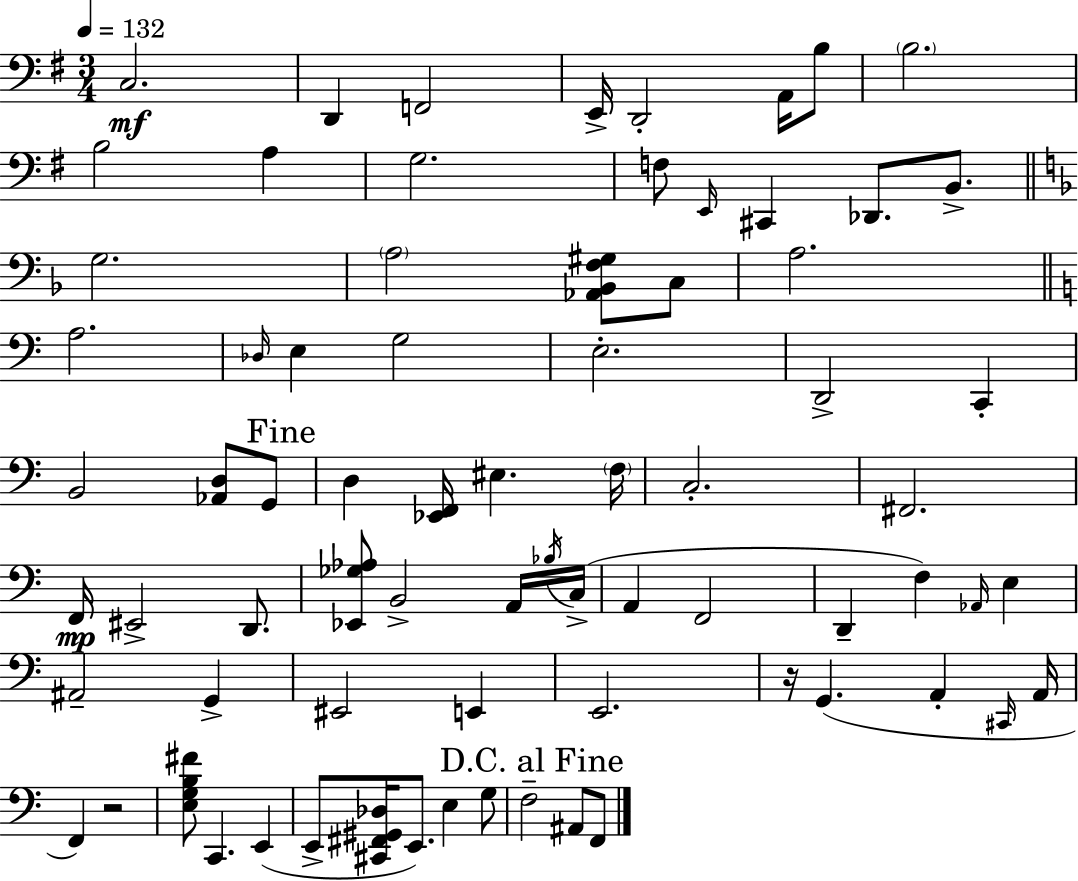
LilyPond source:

{
  \clef bass
  \numericTimeSignature
  \time 3/4
  \key g \major
  \tempo 4 = 132
  c2.\mf | d,4 f,2 | e,16-> d,2-. a,16 b8 | \parenthesize b2. | \break b2 a4 | g2. | f8 \grace { e,16 } cis,4 des,8. b,8.-> | \bar "||" \break \key f \major g2. | \parenthesize a2 <aes, bes, f gis>8 c8 | a2. | \bar "||" \break \key c \major a2. | \grace { des16 } e4 g2 | e2.-. | d,2-> c,4-. | \break b,2 <aes, d>8 g,8 | \once \override Score.RehearsalMark.break-visibility = #begin-of-line-invisible \once \override Score.RehearsalMark.self-alignment-X = #RIGHT \mark "Fine" d4 <ees, f,>16 eis4. \parenthesize f16 | c2.-. | fis,2. | \break f,16\mp eis,2-> d,8. | <ees, ges aes>8 b,2-> a,16 \acciaccatura { bes16 }( c16-> | a,4 f,2 | d,4-- f4) \grace { aes,16 } e4 | \break ais,2-- g,4-> | eis,2 e,4 | e,2. | r16 g,4.( a,4-. \grace { cis,16 } a,16 | \break f,4) r2 | <e g b fis'>8 c,4. e,4( | e,8-> <cis, fis, gis, des>16 e,8.) e4 g8 | f2-- ais,8 f,8 | \break \once \override Score.RehearsalMark.break-visibility = #begin-of-line-invisible \once \override Score.RehearsalMark.self-alignment-X = #RIGHT \mark "D.C. al Fine" \bar "|."
}